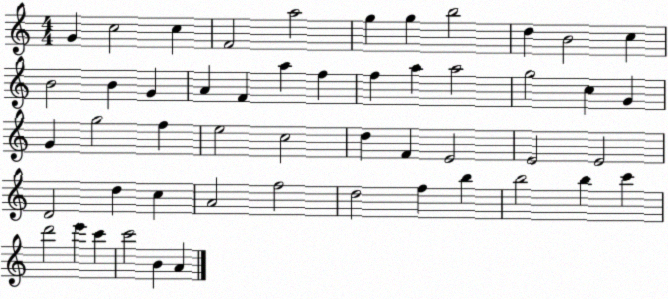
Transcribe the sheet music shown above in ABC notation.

X:1
T:
M:4/4
L:1/8
K:C
G2 c4 c2 | F4 a4 | g2 g2 b4 | d2 B4 c2 |
B4 B2 G2 | A2 F2 a2 f2 | f2 a2 a4 | g4 c2 G2 |
G2 g4 f2 | e4 c4 | d2 F2 E4 | E4 E4 |
D4 d2 c2 | A4 f4 | d4 f2 b2 | b4 b2 c'2 |
d'4 e'2 c'2 | c'4 B2 A2 |]